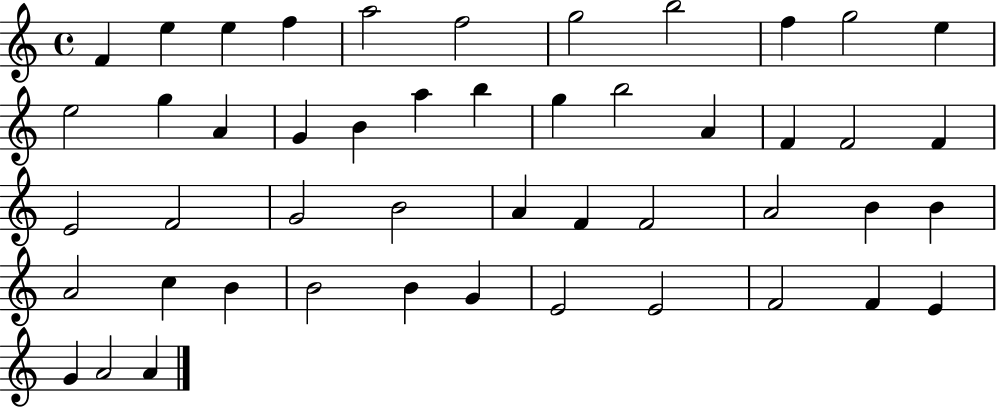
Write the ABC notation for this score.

X:1
T:
M:C
L:1/8
K:C
F2 e2 e2 f2 | a4 f4 | g4 b4 | f2 g4 e2 |
e4 g2 A2 | G2 B2 a2 b2 | g2 b4 A2 | F2 F4 F2 |
E4 F4 | G4 B4 | A2 F2 F4 | A4 B2 B2 |
A4 c2 B2 | B4 B2 G2 | E4 E4 | F4 F2 E2 |
G2 A4 A2 |]